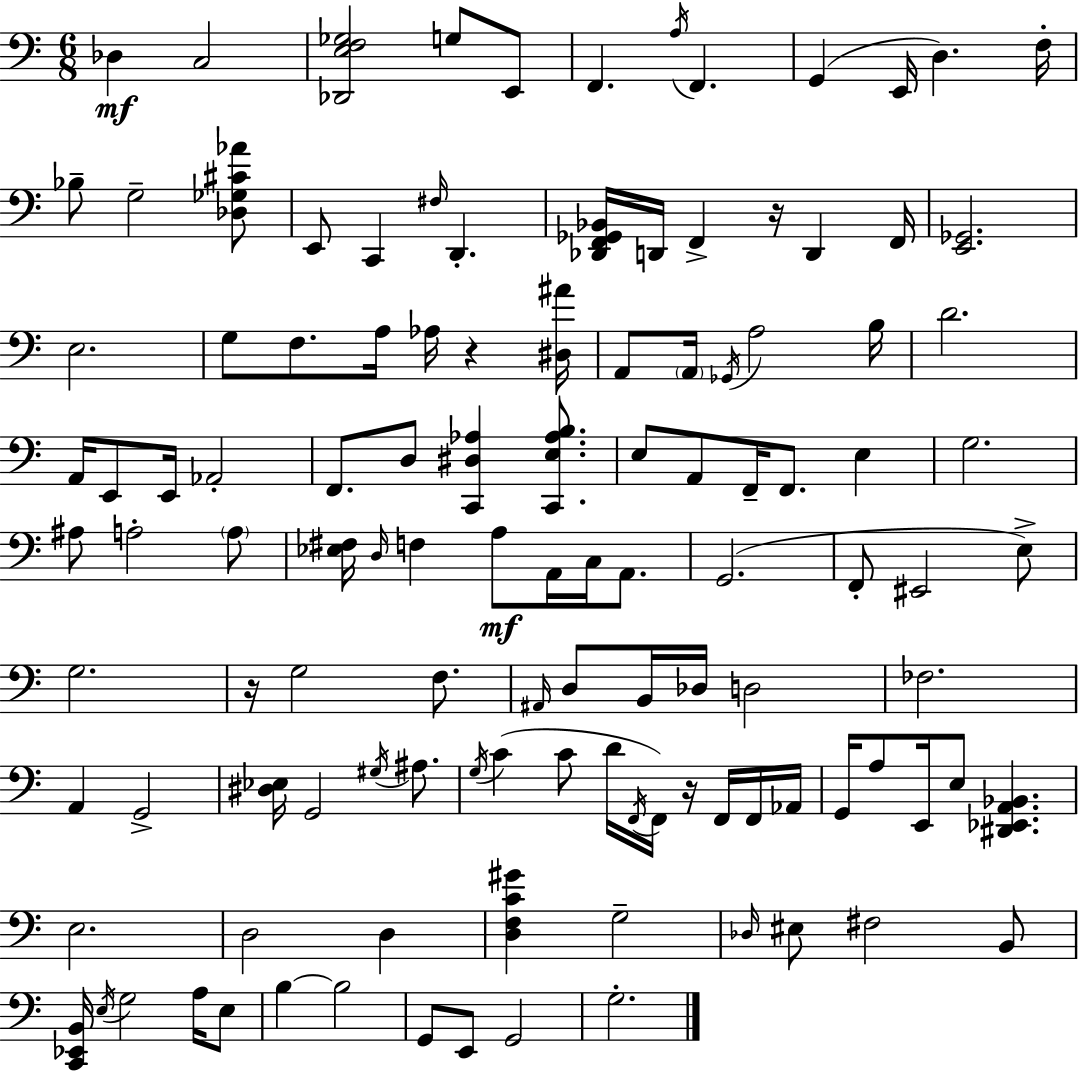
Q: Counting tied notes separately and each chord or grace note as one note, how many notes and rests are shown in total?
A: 118